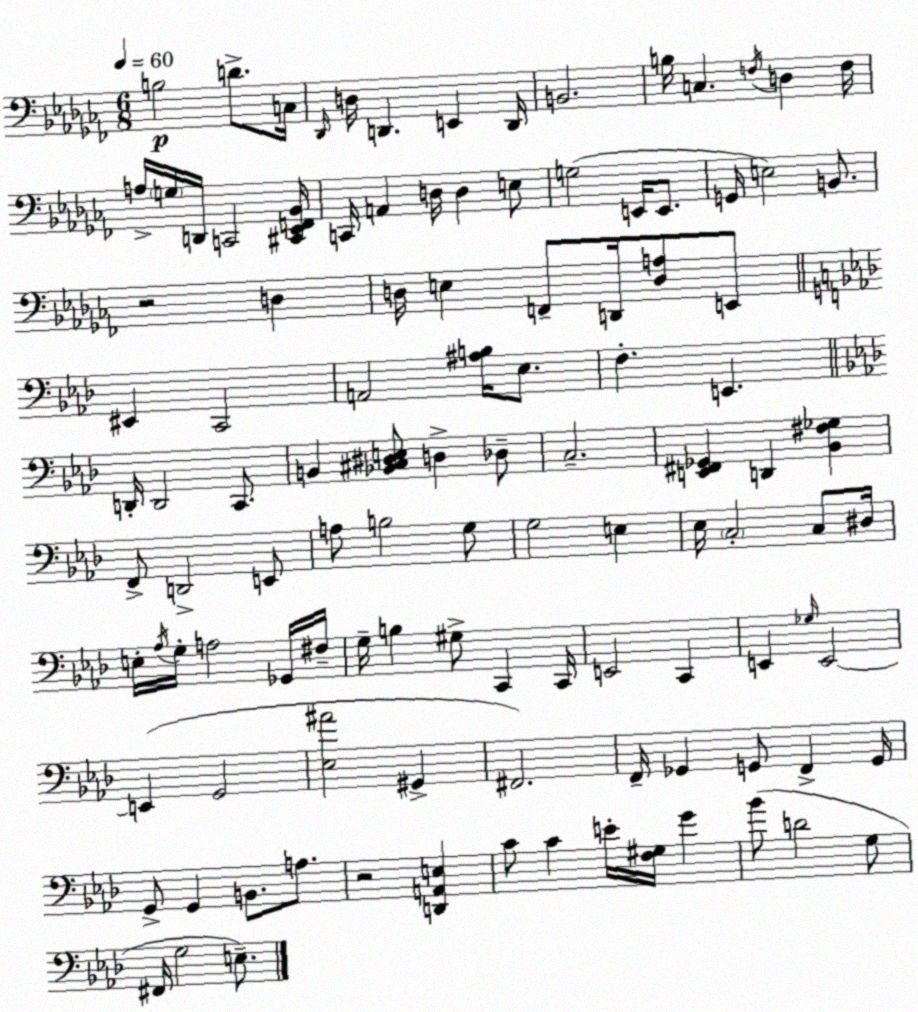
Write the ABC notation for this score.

X:1
T:
M:6/8
L:1/8
Q:1/4=60
K:Abm clef=bass
!p!=B,4 !accent!=D3/2 =C,/2 | {D,,/2} =D,/2 =D,,3 =E,,2 =D,,/2 | =B,,6 | =B,/2 =C,3 {/=F,/2} =D,2 =F,/2 |
!accent!=A,/2 =G,/2 =D,,/2 =C,,4 [^C,,E,,=F,,B,,]/2 | =C,,/2 =A,,2 =D,/2 =D,2 =E, | (=G,4 =E,,/2 =E,,3/2 | =G,,/2 =E,4) =B,,3/2 |
z4 =D,2 | =D,/2 =E,2 !tenuto!=F,, =D,,/2 [=D,=A,] =E,, ||
K:Ab clef=bass
^E,,2 C,,4 | =A,,4 [^A,=B,]/2 E,3/2 | .F,3 =E,,3 ||
K:Ab clef=bass
.=D,,/2 =D,,4 C,,3/2 | =B,,2 [_B,,^C,^D,=E,] !accent!=D,2 !tenuto!_D, | !tenuto!C,6 | [=E,,^F,,_G,,]2 =D,,2 [B,,^F,_G,]2 |
!accent!F,, !accent!=D,,4 =E,, | =A, =B,4 G, | G,4 =E,2 | E,/2 .C,4 C, ^D,/2 |
.=E,/2 {/A,/2} .G,/2 =A,4 _G,,/2 !tenuto!^F,/2 | !tenuto!G,/2 =B,2 !accent!^G, C,,2 C,,/2 | =E,,4 C,,2 | =E,,2 {_G,/2} =E,,4- |
(=E,,2 G,,4 | [E,^A]4 !accent!^G,,2 | ^F,,6) | !tenuto!F,,/2 _G,,2 =G,, !accent!F,,2 =G,,/2 |
!accent!G,, G,,2 =B,,3/2 =A,3/2 | z4 [=D,,=A,,=E,]2 | C C2 .=E/2 [F,^G,]/2 =G2 | (B =D4 G, |
^F,,/2 G,4 !tenuto!=E,3/2) |]